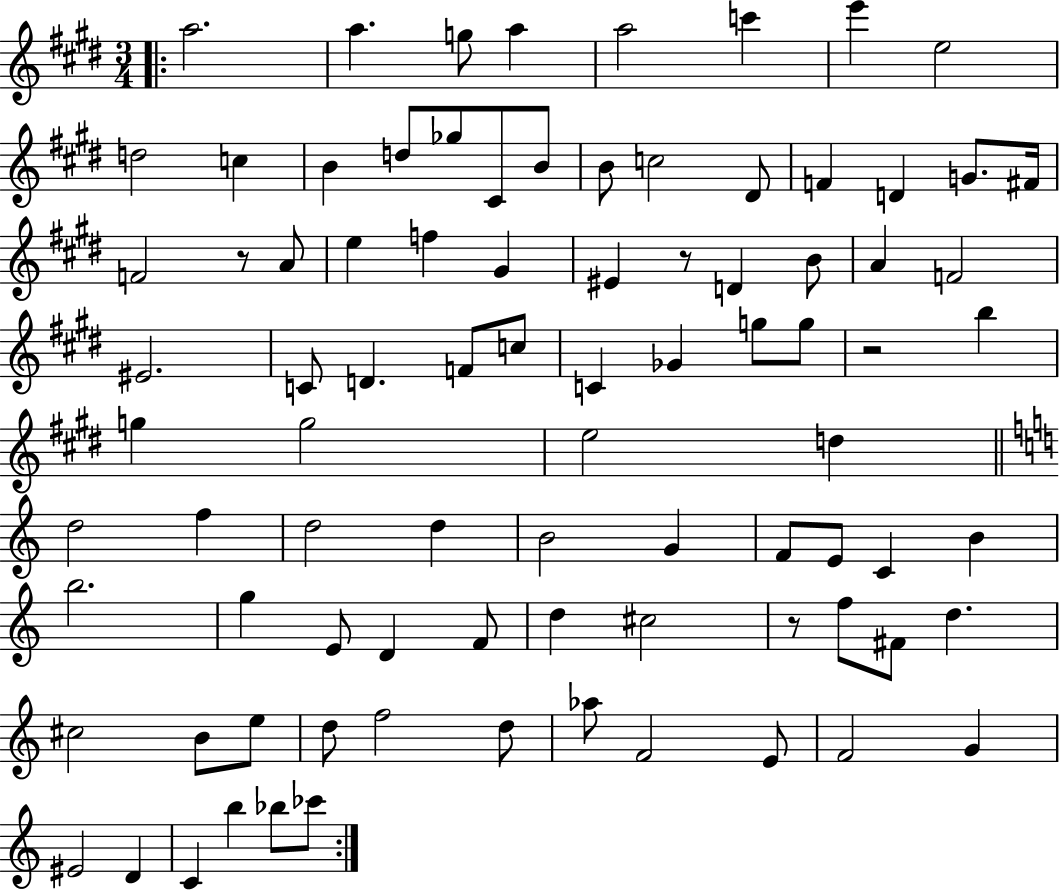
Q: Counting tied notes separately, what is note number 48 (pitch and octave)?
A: F5